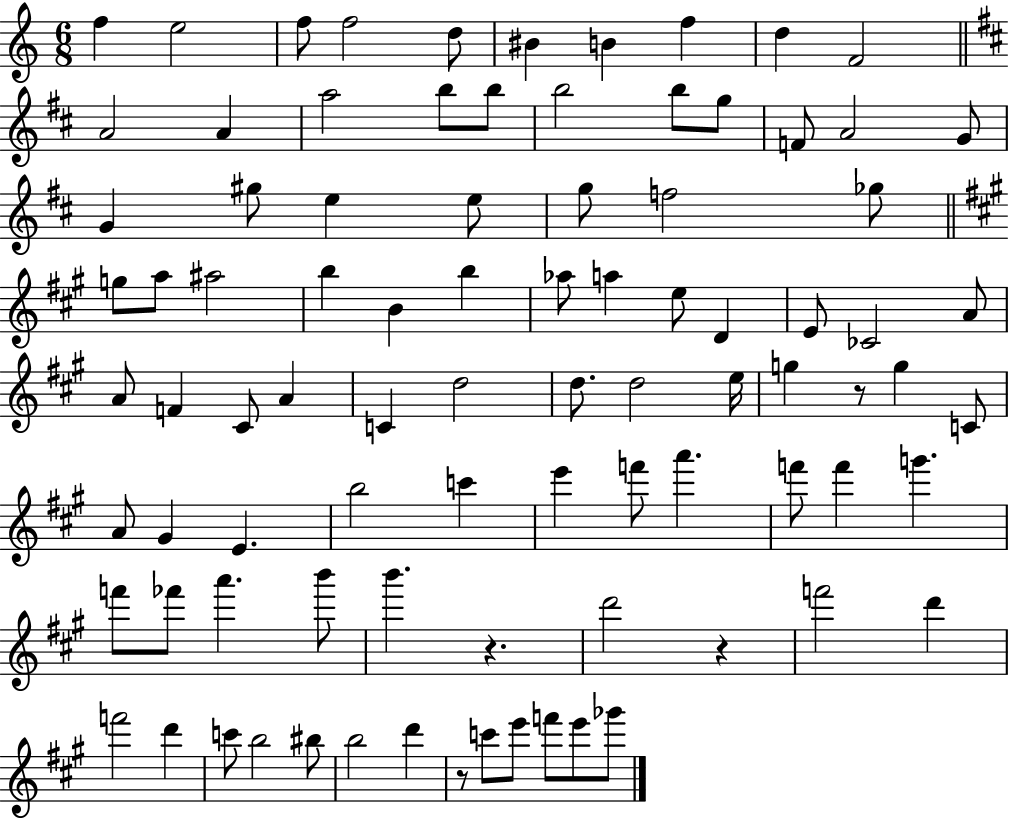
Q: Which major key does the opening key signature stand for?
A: C major